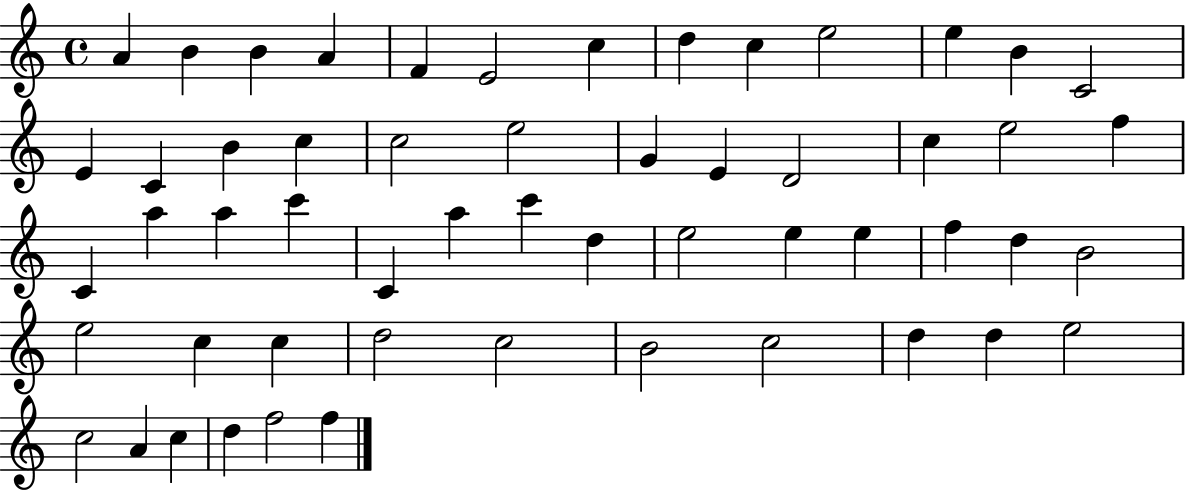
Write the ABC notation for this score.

X:1
T:
M:C
L:1/8
K:C
A2 B2 B2 A2 | F2 E4 c2 | d2 c2 e4 | e2 B2 C4 |
E2 C2 B2 c2 | c4 e4 | G2 E2 D4 | c2 e4 f2 |
C2 a2 a2 c'2 | C2 a2 c'2 d2 | e4 e2 e2 | f2 d2 B4 |
e4 c2 c2 | d4 c4 | B4 c4 | d2 d2 e4 |
c4 A2 c2 | d2 f4 f2 |]